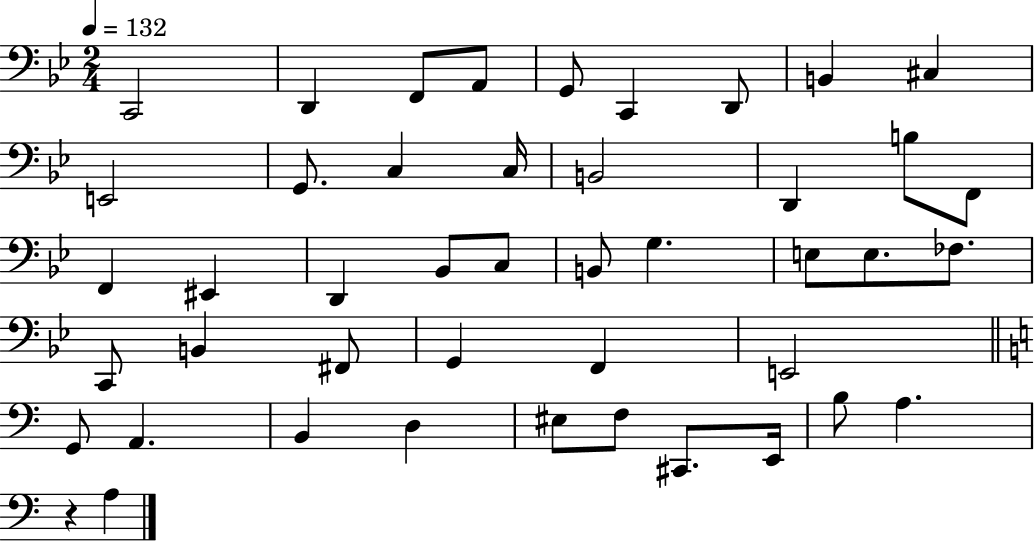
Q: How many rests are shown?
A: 1